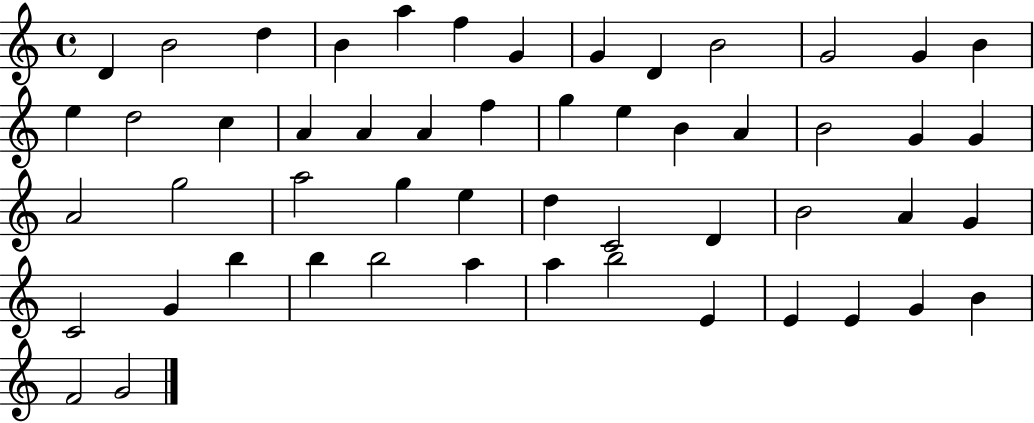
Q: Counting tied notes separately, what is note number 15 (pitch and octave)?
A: D5